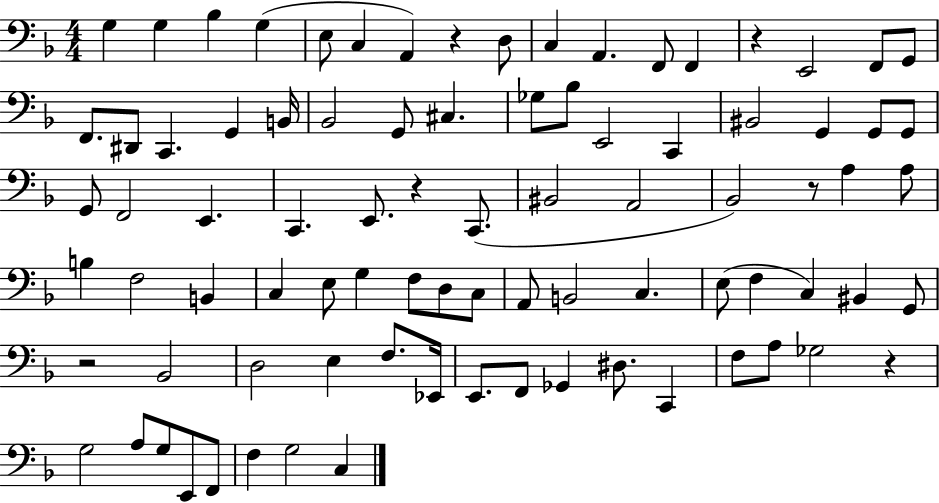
G3/q G3/q Bb3/q G3/q E3/e C3/q A2/q R/q D3/e C3/q A2/q. F2/e F2/q R/q E2/h F2/e G2/e F2/e. D#2/e C2/q. G2/q B2/s Bb2/h G2/e C#3/q. Gb3/e Bb3/e E2/h C2/q B#2/h G2/q G2/e G2/e G2/e F2/h E2/q. C2/q. E2/e. R/q C2/e. B#2/h A2/h Bb2/h R/e A3/q A3/e B3/q F3/h B2/q C3/q E3/e G3/q F3/e D3/e C3/e A2/e B2/h C3/q. E3/e F3/q C3/q B#2/q G2/e R/h Bb2/h D3/h E3/q F3/e. Eb2/s E2/e. F2/e Gb2/q D#3/e. C2/q F3/e A3/e Gb3/h R/q G3/h A3/e G3/e E2/e F2/e F3/q G3/h C3/q